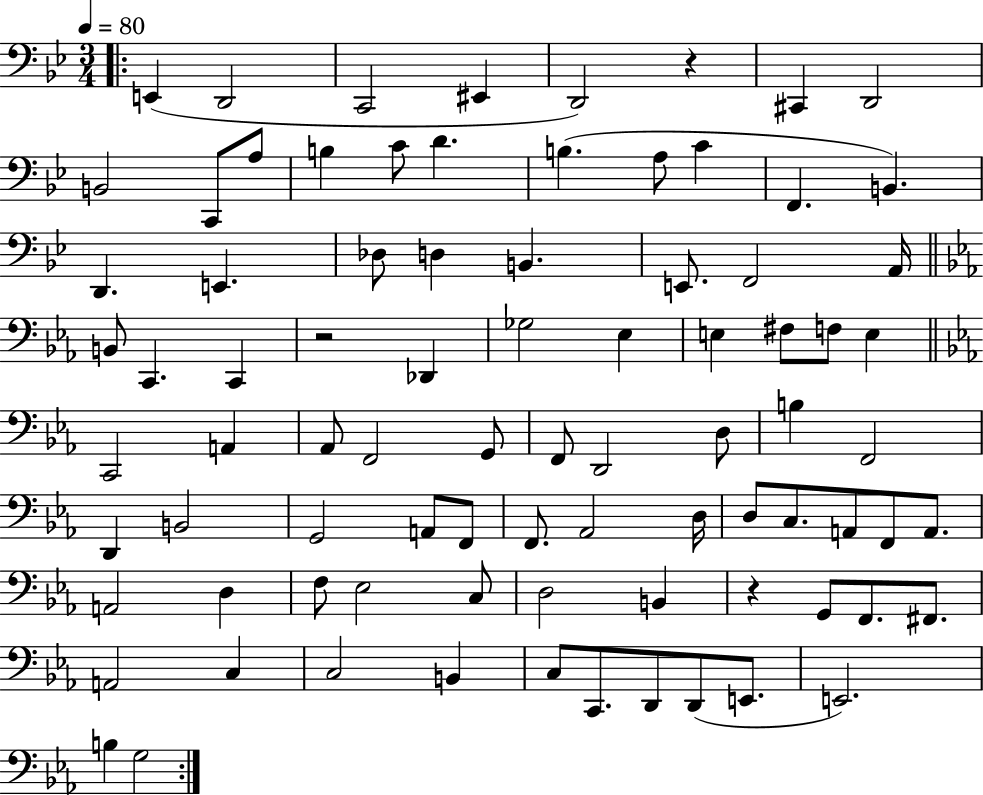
E2/q D2/h C2/h E#2/q D2/h R/q C#2/q D2/h B2/h C2/e A3/e B3/q C4/e D4/q. B3/q. A3/e C4/q F2/q. B2/q. D2/q. E2/q. Db3/e D3/q B2/q. E2/e. F2/h A2/s B2/e C2/q. C2/q R/h Db2/q Gb3/h Eb3/q E3/q F#3/e F3/e E3/q C2/h A2/q Ab2/e F2/h G2/e F2/e D2/h D3/e B3/q F2/h D2/q B2/h G2/h A2/e F2/e F2/e. Ab2/h D3/s D3/e C3/e. A2/e F2/e A2/e. A2/h D3/q F3/e Eb3/h C3/e D3/h B2/q R/q G2/e F2/e. F#2/e. A2/h C3/q C3/h B2/q C3/e C2/e. D2/e D2/e E2/e. E2/h. B3/q G3/h